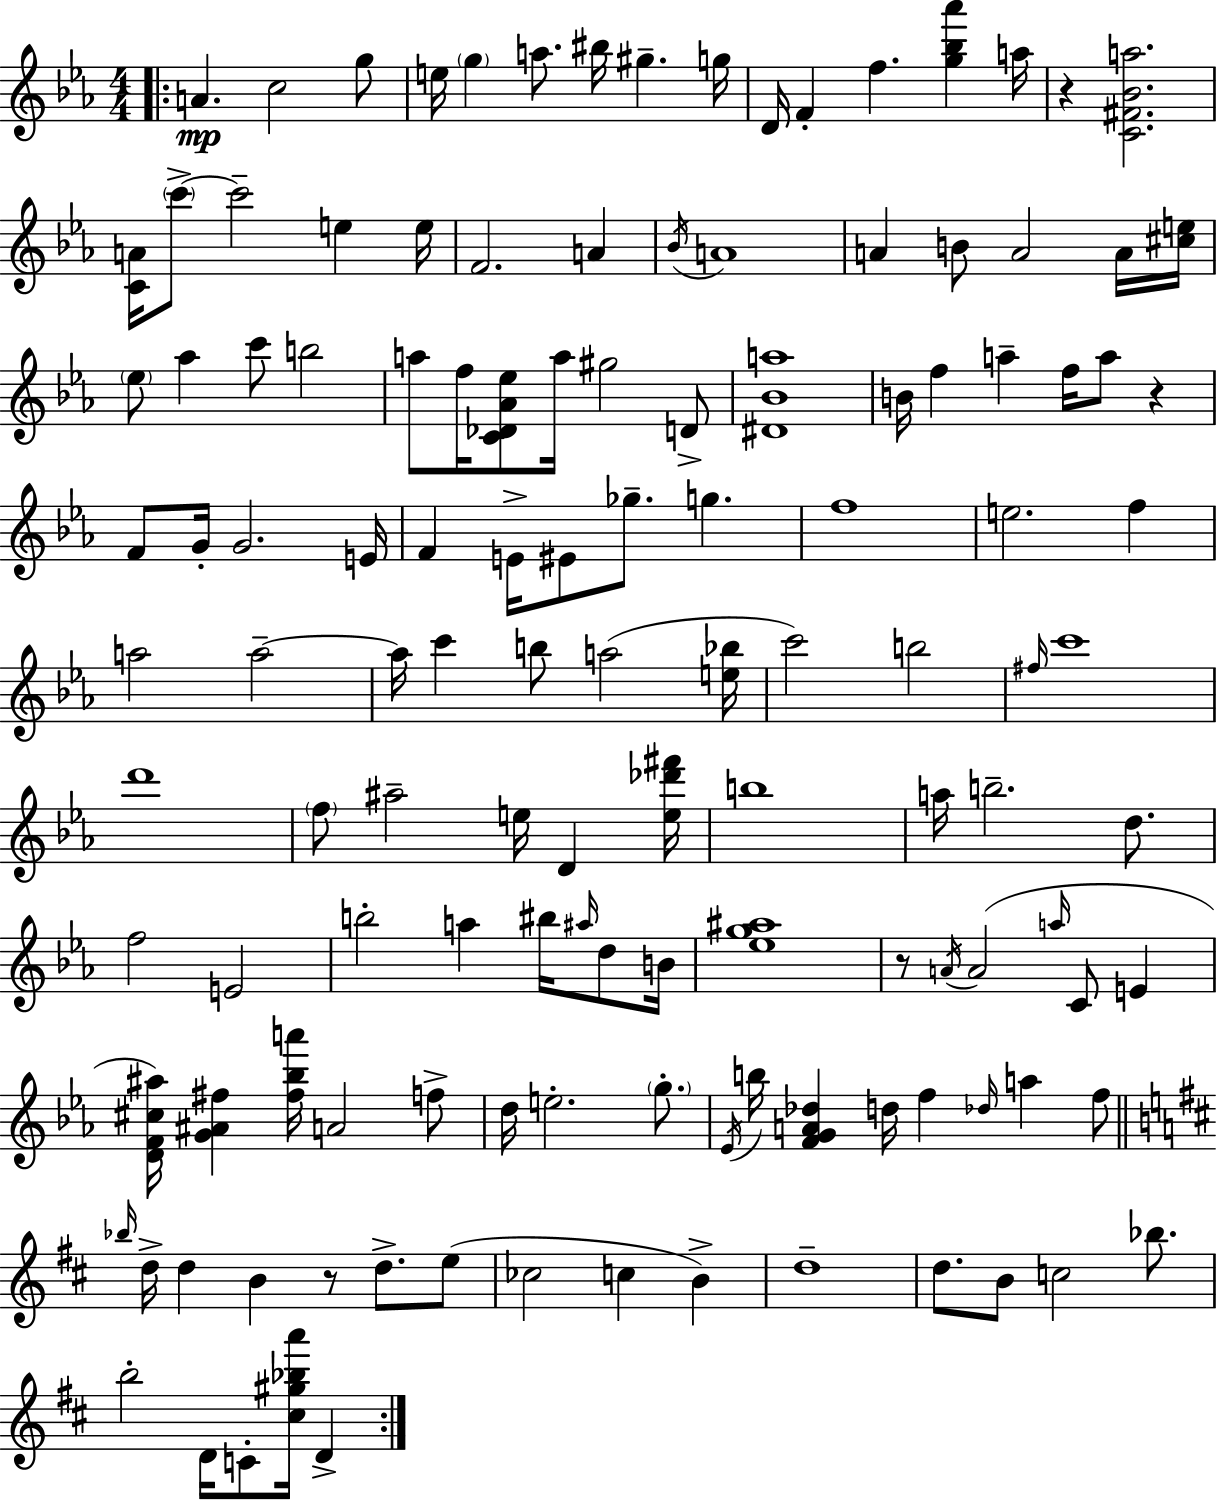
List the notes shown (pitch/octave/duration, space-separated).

A4/q. C5/h G5/e E5/s G5/q A5/e. B#5/s G#5/q. G5/s D4/s F4/q F5/q. [G5,Bb5,Ab6]/q A5/s R/q [C4,F#4,Bb4,A5]/h. [C4,A4]/s C6/e C6/h E5/q E5/s F4/h. A4/q {Bb4/s} A4/w A4/q B4/e A4/h A4/s [C#5,E5]/s Eb5/e Ab5/q C6/e B5/h A5/e F5/s [C4,Db4,Ab4,Eb5]/e A5/s G#5/h D4/e [D#4,Bb4,A5]/w B4/s F5/q A5/q F5/s A5/e R/q F4/e G4/s G4/h. E4/s F4/q E4/s E#4/e Gb5/e. G5/q. F5/w E5/h. F5/q A5/h A5/h A5/s C6/q B5/e A5/h [E5,Bb5]/s C6/h B5/h {F#5/s} C6/w D6/w F5/e A#5/h E5/s D4/q [E5,Db6,F#6]/s B5/w A5/s B5/h. D5/e. F5/h E4/h B5/h A5/q B#5/s {A#5/s} D5/e B4/s [Eb5,G5,A#5]/w R/e {A4/s} A4/h {A5/s} C4/e E4/q [D4,F4,C#5,A#5]/s [G4,A#4,F#5]/q [F#5,Bb5,A6]/s A4/h F5/e D5/s E5/h. G5/e. {Eb4/s} B5/s [F4,G4,A4,Db5]/q D5/s F5/q {Db5/s} A5/q F5/e {Bb5/s} D5/s D5/q B4/q R/e D5/e. E5/e Cb5/h C5/q B4/q D5/w D5/e. B4/e C5/h Bb5/e. B5/h D4/s C4/e [C#5,G#5,Bb5,A6]/s D4/q